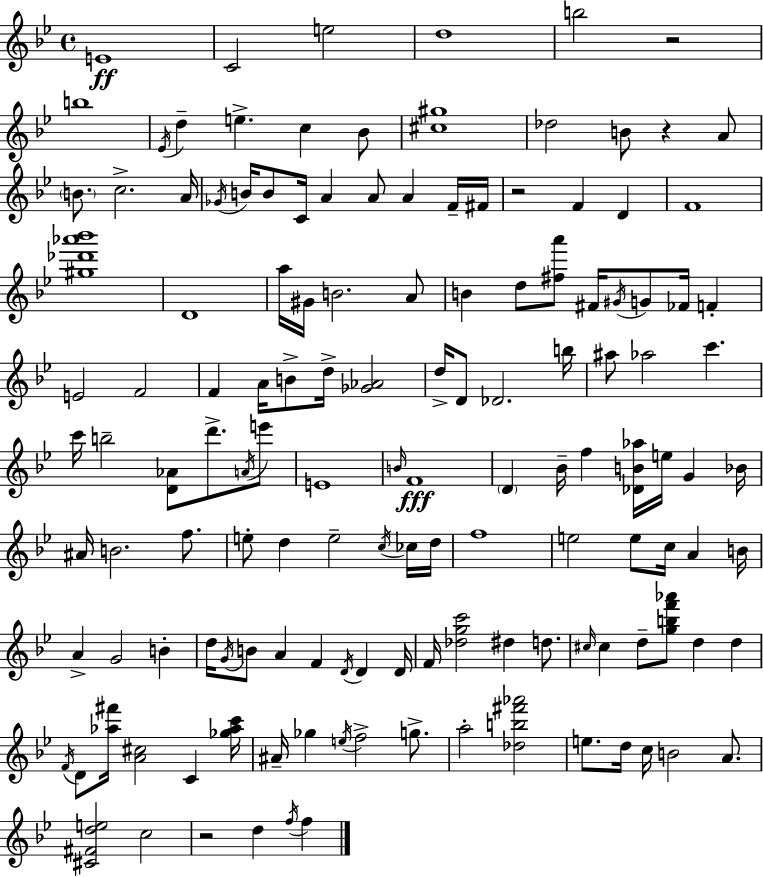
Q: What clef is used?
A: treble